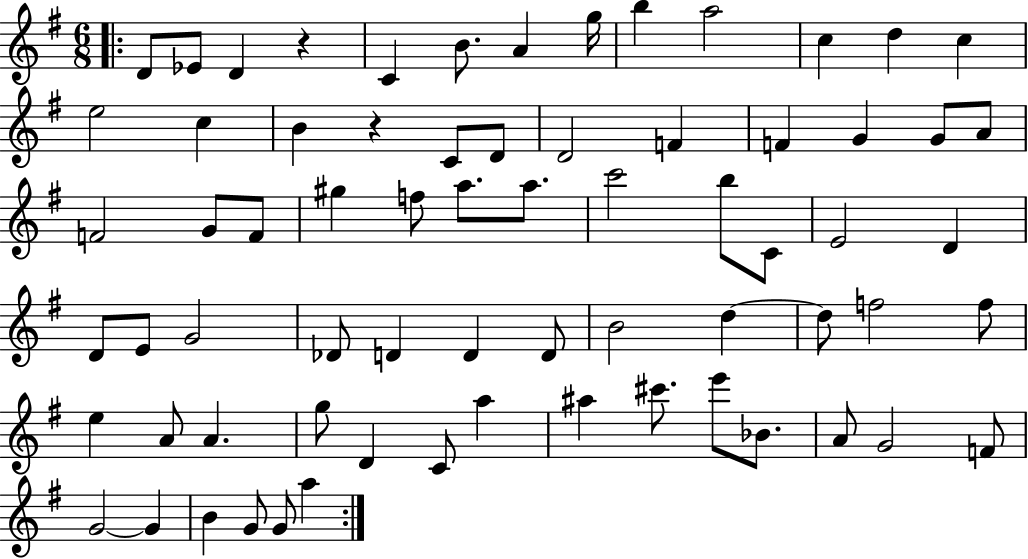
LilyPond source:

{
  \clef treble
  \numericTimeSignature
  \time 6/8
  \key g \major
  \repeat volta 2 { \bar ".|:" d'8 ees'8 d'4 r4 | c'4 b'8. a'4 g''16 | b''4 a''2 | c''4 d''4 c''4 | \break e''2 c''4 | b'4 r4 c'8 d'8 | d'2 f'4 | f'4 g'4 g'8 a'8 | \break f'2 g'8 f'8 | gis''4 f''8 a''8. a''8. | c'''2 b''8 c'8 | e'2 d'4 | \break d'8 e'8 g'2 | des'8 d'4 d'4 d'8 | b'2 d''4~ | d''8 f''2 f''8 | \break e''4 a'8 a'4. | g''8 d'4 c'8 a''4 | ais''4 cis'''8. e'''8 bes'8. | a'8 g'2 f'8 | \break g'2~ g'4 | b'4 g'8 g'8 a''4 | }
}